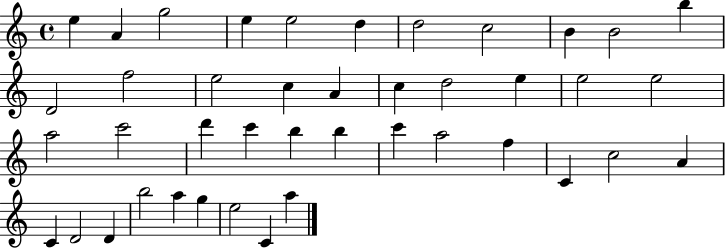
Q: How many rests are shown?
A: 0